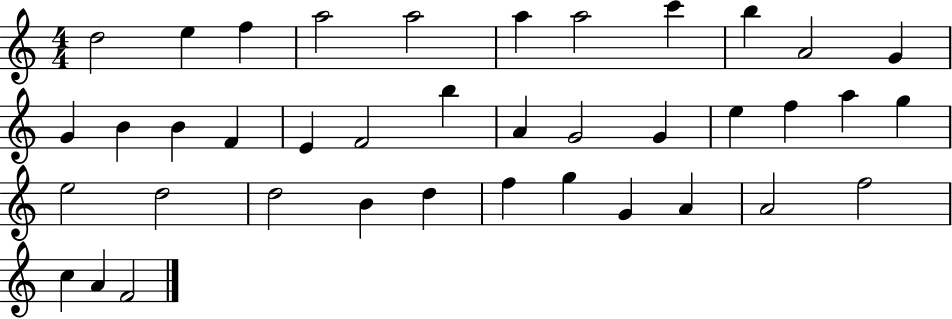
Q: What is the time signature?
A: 4/4